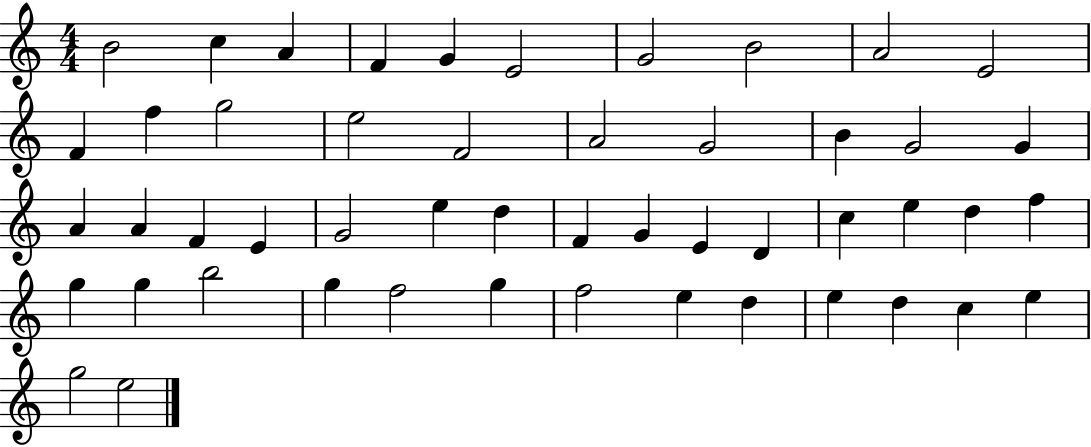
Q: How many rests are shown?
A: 0